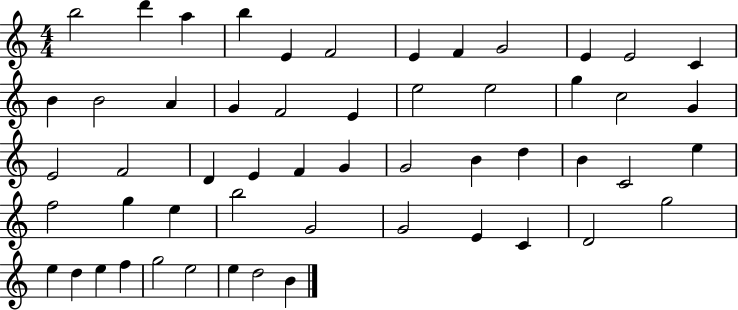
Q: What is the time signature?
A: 4/4